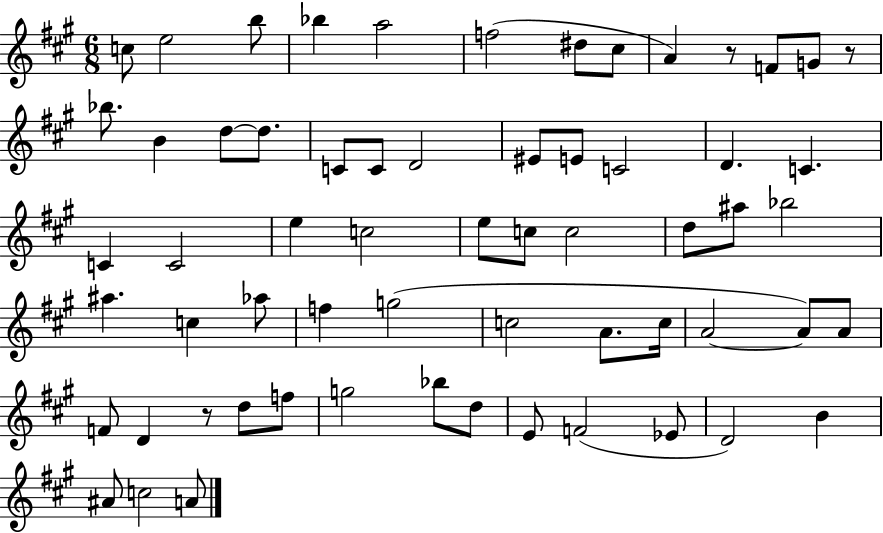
{
  \clef treble
  \numericTimeSignature
  \time 6/8
  \key a \major
  c''8 e''2 b''8 | bes''4 a''2 | f''2( dis''8 cis''8 | a'4) r8 f'8 g'8 r8 | \break bes''8. b'4 d''8~ d''8. | c'8 c'8 d'2 | eis'8 e'8 c'2 | d'4. c'4. | \break c'4 c'2 | e''4 c''2 | e''8 c''8 c''2 | d''8 ais''8 bes''2 | \break ais''4. c''4 aes''8 | f''4 g''2( | c''2 a'8. c''16 | a'2~ a'8) a'8 | \break f'8 d'4 r8 d''8 f''8 | g''2 bes''8 d''8 | e'8 f'2( ees'8 | d'2) b'4 | \break ais'8 c''2 a'8 | \bar "|."
}